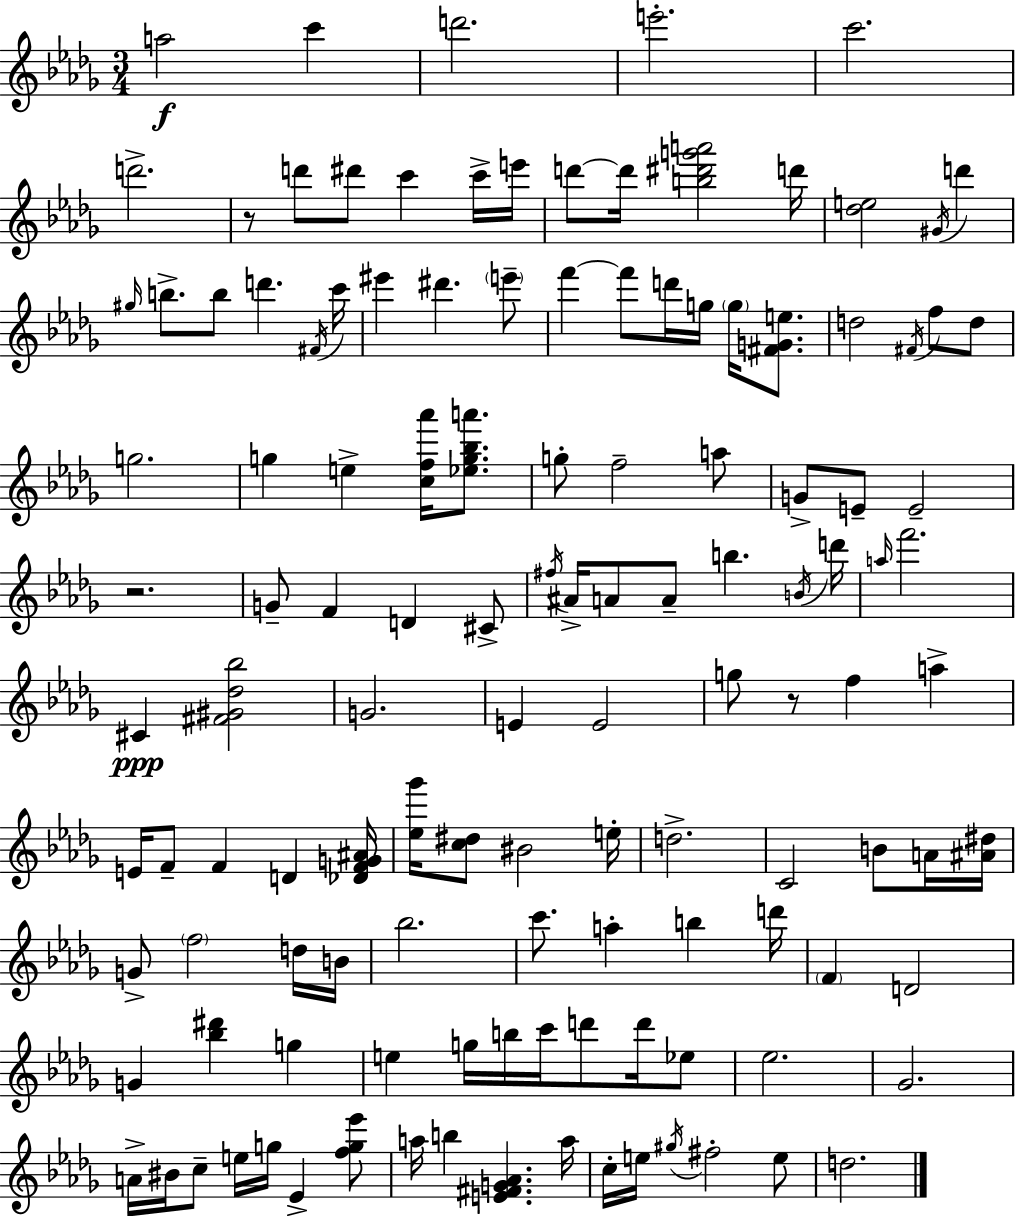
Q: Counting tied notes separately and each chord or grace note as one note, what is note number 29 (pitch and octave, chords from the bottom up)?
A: F6